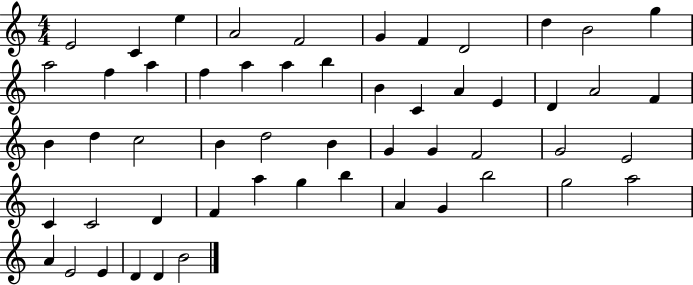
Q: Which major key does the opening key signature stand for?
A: C major